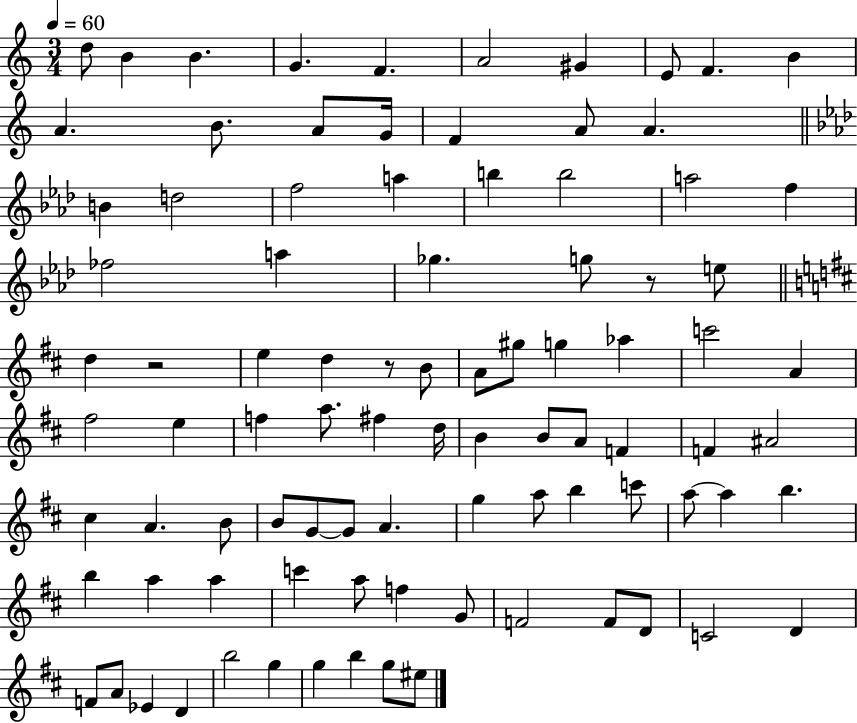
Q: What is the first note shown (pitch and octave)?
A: D5